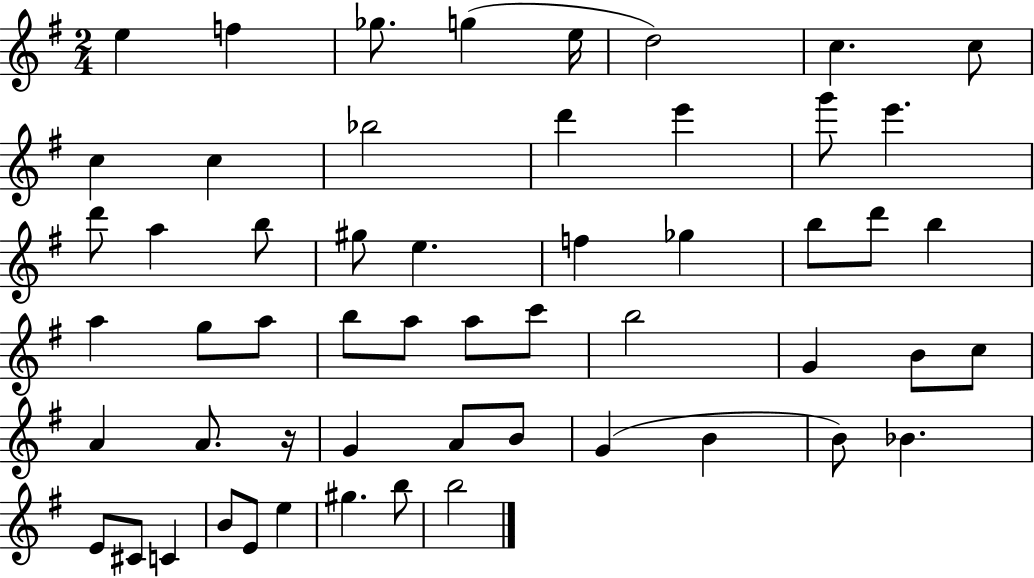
E5/q F5/q Gb5/e. G5/q E5/s D5/h C5/q. C5/e C5/q C5/q Bb5/h D6/q E6/q G6/e E6/q. D6/e A5/q B5/e G#5/e E5/q. F5/q Gb5/q B5/e D6/e B5/q A5/q G5/e A5/e B5/e A5/e A5/e C6/e B5/h G4/q B4/e C5/e A4/q A4/e. R/s G4/q A4/e B4/e G4/q B4/q B4/e Bb4/q. E4/e C#4/e C4/q B4/e E4/e E5/q G#5/q. B5/e B5/h